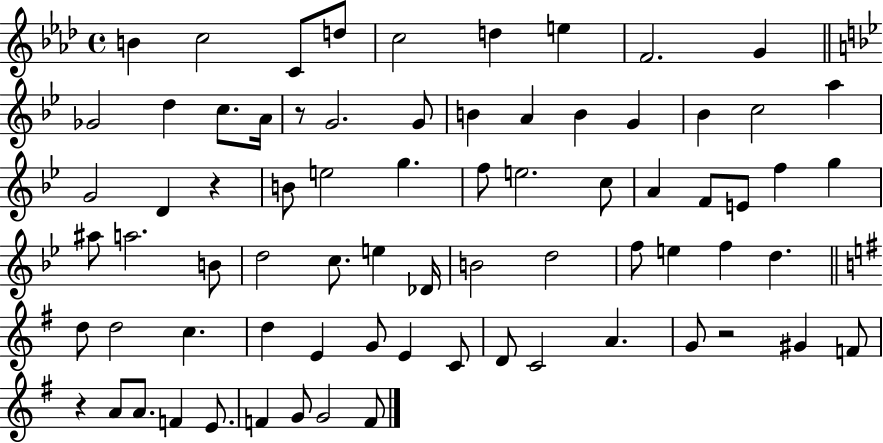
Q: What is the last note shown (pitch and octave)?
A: F4